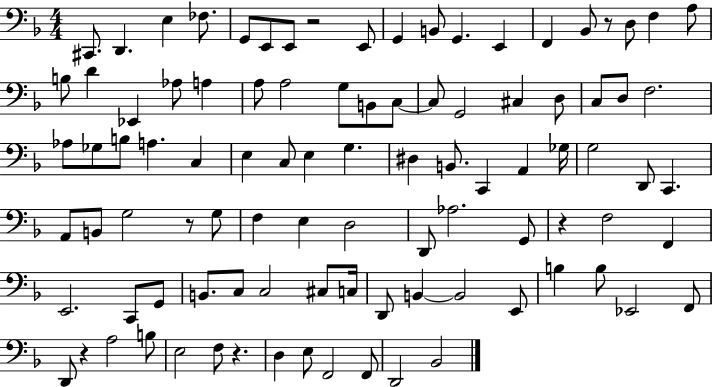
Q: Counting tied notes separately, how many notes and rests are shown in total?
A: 96